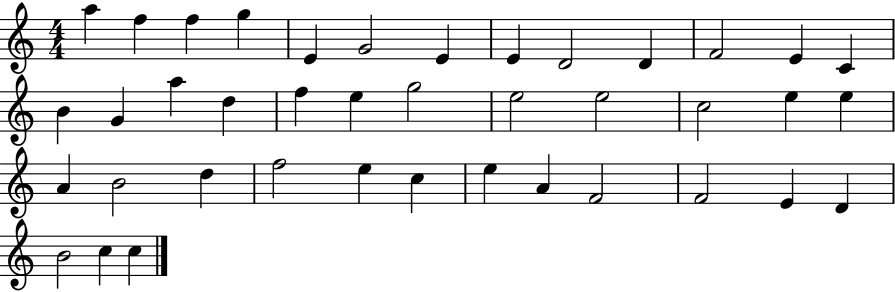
A5/q F5/q F5/q G5/q E4/q G4/h E4/q E4/q D4/h D4/q F4/h E4/q C4/q B4/q G4/q A5/q D5/q F5/q E5/q G5/h E5/h E5/h C5/h E5/q E5/q A4/q B4/h D5/q F5/h E5/q C5/q E5/q A4/q F4/h F4/h E4/q D4/q B4/h C5/q C5/q